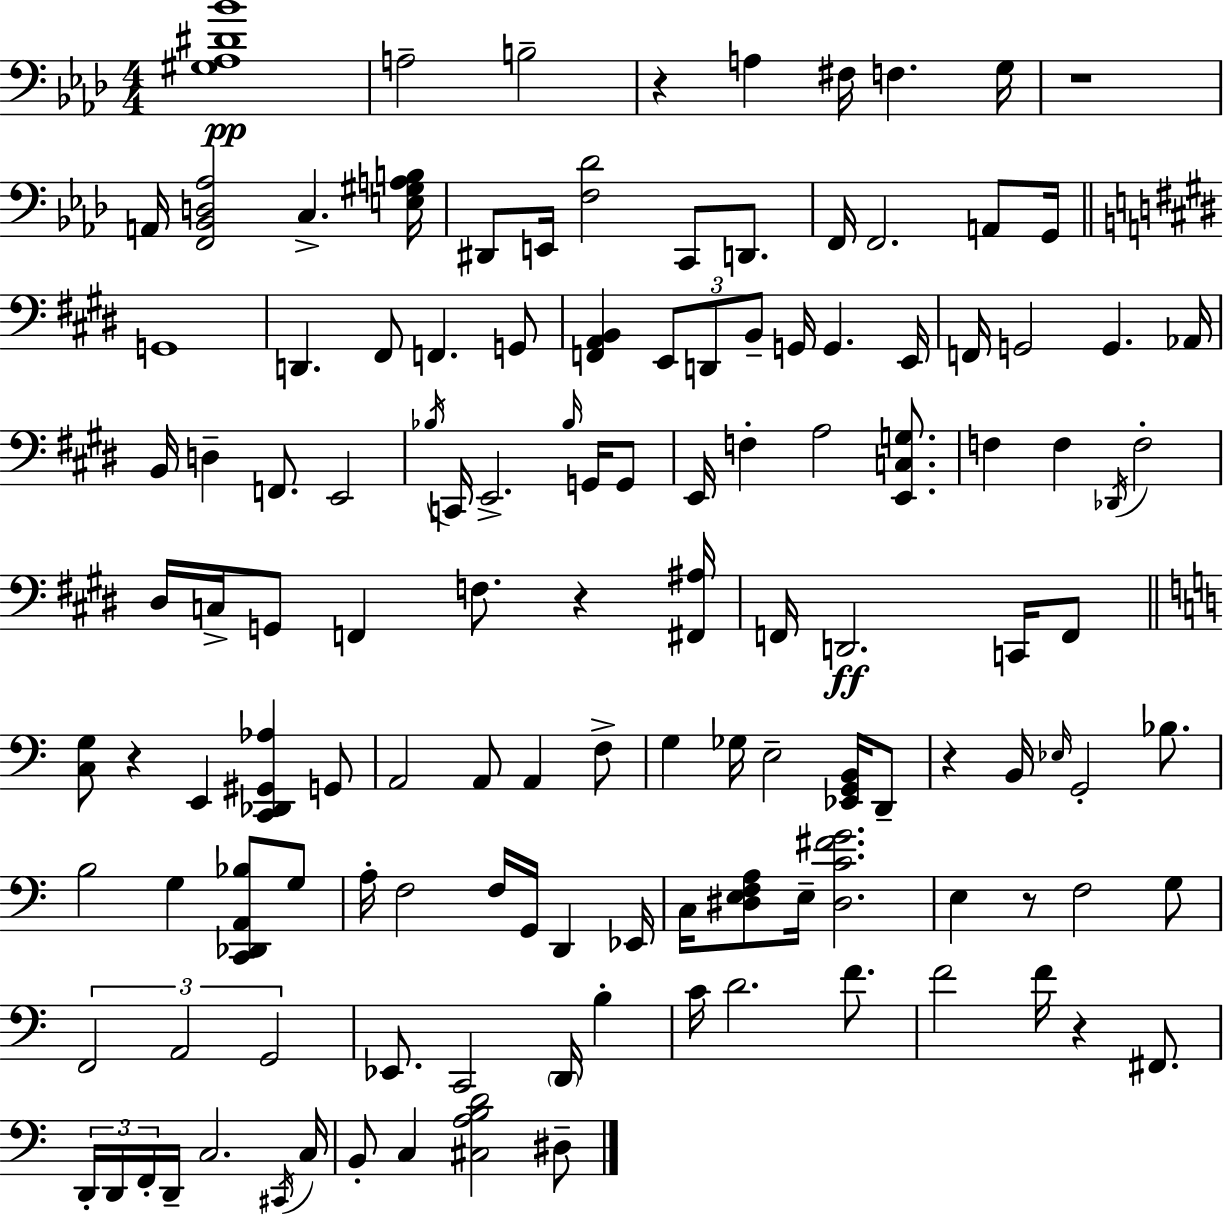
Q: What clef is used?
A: bass